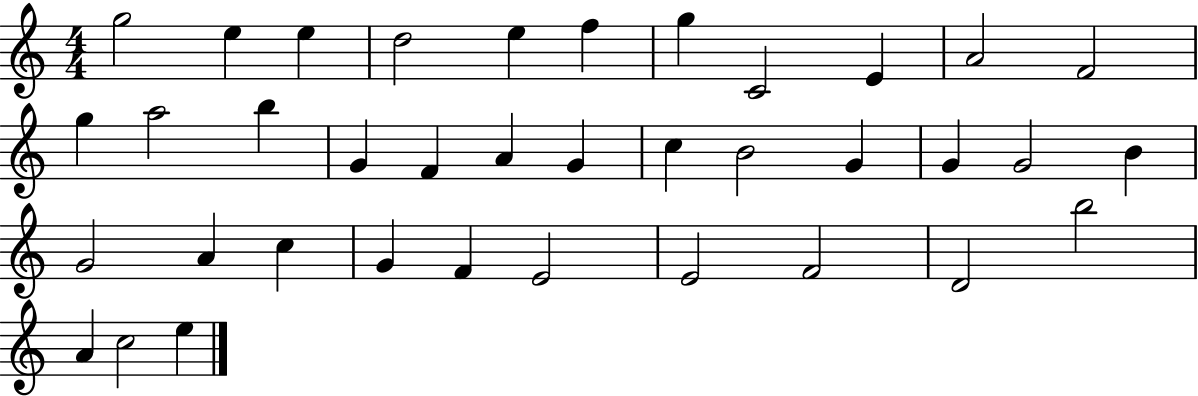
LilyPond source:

{
  \clef treble
  \numericTimeSignature
  \time 4/4
  \key c \major
  g''2 e''4 e''4 | d''2 e''4 f''4 | g''4 c'2 e'4 | a'2 f'2 | \break g''4 a''2 b''4 | g'4 f'4 a'4 g'4 | c''4 b'2 g'4 | g'4 g'2 b'4 | \break g'2 a'4 c''4 | g'4 f'4 e'2 | e'2 f'2 | d'2 b''2 | \break a'4 c''2 e''4 | \bar "|."
}